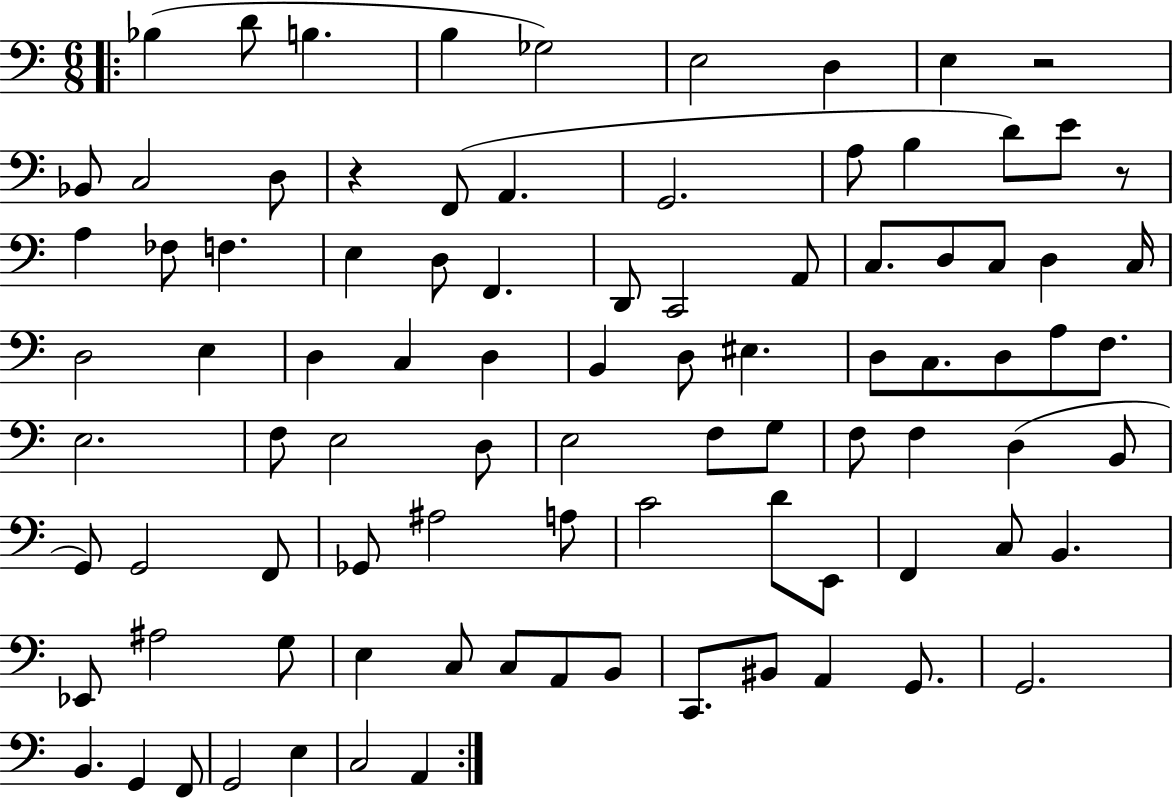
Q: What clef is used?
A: bass